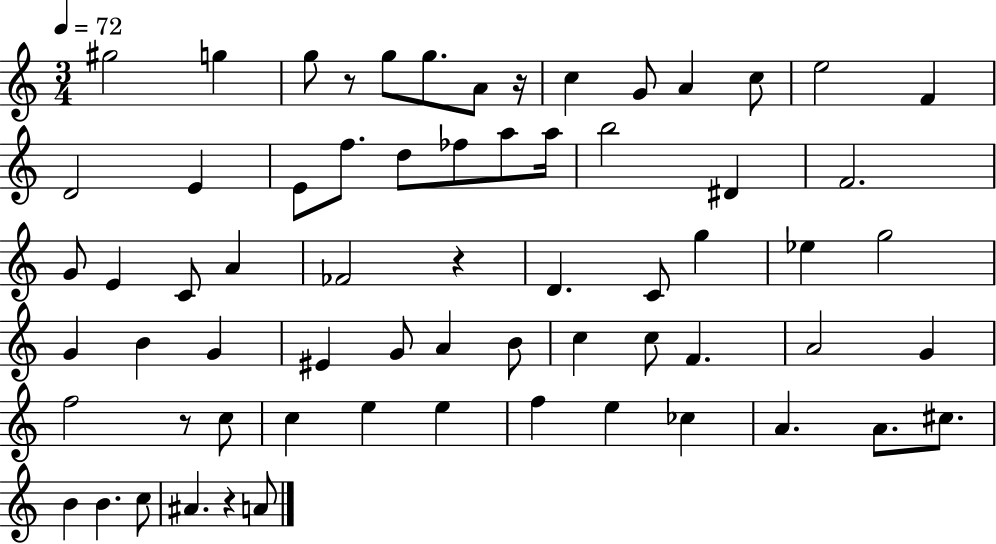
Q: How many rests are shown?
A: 5